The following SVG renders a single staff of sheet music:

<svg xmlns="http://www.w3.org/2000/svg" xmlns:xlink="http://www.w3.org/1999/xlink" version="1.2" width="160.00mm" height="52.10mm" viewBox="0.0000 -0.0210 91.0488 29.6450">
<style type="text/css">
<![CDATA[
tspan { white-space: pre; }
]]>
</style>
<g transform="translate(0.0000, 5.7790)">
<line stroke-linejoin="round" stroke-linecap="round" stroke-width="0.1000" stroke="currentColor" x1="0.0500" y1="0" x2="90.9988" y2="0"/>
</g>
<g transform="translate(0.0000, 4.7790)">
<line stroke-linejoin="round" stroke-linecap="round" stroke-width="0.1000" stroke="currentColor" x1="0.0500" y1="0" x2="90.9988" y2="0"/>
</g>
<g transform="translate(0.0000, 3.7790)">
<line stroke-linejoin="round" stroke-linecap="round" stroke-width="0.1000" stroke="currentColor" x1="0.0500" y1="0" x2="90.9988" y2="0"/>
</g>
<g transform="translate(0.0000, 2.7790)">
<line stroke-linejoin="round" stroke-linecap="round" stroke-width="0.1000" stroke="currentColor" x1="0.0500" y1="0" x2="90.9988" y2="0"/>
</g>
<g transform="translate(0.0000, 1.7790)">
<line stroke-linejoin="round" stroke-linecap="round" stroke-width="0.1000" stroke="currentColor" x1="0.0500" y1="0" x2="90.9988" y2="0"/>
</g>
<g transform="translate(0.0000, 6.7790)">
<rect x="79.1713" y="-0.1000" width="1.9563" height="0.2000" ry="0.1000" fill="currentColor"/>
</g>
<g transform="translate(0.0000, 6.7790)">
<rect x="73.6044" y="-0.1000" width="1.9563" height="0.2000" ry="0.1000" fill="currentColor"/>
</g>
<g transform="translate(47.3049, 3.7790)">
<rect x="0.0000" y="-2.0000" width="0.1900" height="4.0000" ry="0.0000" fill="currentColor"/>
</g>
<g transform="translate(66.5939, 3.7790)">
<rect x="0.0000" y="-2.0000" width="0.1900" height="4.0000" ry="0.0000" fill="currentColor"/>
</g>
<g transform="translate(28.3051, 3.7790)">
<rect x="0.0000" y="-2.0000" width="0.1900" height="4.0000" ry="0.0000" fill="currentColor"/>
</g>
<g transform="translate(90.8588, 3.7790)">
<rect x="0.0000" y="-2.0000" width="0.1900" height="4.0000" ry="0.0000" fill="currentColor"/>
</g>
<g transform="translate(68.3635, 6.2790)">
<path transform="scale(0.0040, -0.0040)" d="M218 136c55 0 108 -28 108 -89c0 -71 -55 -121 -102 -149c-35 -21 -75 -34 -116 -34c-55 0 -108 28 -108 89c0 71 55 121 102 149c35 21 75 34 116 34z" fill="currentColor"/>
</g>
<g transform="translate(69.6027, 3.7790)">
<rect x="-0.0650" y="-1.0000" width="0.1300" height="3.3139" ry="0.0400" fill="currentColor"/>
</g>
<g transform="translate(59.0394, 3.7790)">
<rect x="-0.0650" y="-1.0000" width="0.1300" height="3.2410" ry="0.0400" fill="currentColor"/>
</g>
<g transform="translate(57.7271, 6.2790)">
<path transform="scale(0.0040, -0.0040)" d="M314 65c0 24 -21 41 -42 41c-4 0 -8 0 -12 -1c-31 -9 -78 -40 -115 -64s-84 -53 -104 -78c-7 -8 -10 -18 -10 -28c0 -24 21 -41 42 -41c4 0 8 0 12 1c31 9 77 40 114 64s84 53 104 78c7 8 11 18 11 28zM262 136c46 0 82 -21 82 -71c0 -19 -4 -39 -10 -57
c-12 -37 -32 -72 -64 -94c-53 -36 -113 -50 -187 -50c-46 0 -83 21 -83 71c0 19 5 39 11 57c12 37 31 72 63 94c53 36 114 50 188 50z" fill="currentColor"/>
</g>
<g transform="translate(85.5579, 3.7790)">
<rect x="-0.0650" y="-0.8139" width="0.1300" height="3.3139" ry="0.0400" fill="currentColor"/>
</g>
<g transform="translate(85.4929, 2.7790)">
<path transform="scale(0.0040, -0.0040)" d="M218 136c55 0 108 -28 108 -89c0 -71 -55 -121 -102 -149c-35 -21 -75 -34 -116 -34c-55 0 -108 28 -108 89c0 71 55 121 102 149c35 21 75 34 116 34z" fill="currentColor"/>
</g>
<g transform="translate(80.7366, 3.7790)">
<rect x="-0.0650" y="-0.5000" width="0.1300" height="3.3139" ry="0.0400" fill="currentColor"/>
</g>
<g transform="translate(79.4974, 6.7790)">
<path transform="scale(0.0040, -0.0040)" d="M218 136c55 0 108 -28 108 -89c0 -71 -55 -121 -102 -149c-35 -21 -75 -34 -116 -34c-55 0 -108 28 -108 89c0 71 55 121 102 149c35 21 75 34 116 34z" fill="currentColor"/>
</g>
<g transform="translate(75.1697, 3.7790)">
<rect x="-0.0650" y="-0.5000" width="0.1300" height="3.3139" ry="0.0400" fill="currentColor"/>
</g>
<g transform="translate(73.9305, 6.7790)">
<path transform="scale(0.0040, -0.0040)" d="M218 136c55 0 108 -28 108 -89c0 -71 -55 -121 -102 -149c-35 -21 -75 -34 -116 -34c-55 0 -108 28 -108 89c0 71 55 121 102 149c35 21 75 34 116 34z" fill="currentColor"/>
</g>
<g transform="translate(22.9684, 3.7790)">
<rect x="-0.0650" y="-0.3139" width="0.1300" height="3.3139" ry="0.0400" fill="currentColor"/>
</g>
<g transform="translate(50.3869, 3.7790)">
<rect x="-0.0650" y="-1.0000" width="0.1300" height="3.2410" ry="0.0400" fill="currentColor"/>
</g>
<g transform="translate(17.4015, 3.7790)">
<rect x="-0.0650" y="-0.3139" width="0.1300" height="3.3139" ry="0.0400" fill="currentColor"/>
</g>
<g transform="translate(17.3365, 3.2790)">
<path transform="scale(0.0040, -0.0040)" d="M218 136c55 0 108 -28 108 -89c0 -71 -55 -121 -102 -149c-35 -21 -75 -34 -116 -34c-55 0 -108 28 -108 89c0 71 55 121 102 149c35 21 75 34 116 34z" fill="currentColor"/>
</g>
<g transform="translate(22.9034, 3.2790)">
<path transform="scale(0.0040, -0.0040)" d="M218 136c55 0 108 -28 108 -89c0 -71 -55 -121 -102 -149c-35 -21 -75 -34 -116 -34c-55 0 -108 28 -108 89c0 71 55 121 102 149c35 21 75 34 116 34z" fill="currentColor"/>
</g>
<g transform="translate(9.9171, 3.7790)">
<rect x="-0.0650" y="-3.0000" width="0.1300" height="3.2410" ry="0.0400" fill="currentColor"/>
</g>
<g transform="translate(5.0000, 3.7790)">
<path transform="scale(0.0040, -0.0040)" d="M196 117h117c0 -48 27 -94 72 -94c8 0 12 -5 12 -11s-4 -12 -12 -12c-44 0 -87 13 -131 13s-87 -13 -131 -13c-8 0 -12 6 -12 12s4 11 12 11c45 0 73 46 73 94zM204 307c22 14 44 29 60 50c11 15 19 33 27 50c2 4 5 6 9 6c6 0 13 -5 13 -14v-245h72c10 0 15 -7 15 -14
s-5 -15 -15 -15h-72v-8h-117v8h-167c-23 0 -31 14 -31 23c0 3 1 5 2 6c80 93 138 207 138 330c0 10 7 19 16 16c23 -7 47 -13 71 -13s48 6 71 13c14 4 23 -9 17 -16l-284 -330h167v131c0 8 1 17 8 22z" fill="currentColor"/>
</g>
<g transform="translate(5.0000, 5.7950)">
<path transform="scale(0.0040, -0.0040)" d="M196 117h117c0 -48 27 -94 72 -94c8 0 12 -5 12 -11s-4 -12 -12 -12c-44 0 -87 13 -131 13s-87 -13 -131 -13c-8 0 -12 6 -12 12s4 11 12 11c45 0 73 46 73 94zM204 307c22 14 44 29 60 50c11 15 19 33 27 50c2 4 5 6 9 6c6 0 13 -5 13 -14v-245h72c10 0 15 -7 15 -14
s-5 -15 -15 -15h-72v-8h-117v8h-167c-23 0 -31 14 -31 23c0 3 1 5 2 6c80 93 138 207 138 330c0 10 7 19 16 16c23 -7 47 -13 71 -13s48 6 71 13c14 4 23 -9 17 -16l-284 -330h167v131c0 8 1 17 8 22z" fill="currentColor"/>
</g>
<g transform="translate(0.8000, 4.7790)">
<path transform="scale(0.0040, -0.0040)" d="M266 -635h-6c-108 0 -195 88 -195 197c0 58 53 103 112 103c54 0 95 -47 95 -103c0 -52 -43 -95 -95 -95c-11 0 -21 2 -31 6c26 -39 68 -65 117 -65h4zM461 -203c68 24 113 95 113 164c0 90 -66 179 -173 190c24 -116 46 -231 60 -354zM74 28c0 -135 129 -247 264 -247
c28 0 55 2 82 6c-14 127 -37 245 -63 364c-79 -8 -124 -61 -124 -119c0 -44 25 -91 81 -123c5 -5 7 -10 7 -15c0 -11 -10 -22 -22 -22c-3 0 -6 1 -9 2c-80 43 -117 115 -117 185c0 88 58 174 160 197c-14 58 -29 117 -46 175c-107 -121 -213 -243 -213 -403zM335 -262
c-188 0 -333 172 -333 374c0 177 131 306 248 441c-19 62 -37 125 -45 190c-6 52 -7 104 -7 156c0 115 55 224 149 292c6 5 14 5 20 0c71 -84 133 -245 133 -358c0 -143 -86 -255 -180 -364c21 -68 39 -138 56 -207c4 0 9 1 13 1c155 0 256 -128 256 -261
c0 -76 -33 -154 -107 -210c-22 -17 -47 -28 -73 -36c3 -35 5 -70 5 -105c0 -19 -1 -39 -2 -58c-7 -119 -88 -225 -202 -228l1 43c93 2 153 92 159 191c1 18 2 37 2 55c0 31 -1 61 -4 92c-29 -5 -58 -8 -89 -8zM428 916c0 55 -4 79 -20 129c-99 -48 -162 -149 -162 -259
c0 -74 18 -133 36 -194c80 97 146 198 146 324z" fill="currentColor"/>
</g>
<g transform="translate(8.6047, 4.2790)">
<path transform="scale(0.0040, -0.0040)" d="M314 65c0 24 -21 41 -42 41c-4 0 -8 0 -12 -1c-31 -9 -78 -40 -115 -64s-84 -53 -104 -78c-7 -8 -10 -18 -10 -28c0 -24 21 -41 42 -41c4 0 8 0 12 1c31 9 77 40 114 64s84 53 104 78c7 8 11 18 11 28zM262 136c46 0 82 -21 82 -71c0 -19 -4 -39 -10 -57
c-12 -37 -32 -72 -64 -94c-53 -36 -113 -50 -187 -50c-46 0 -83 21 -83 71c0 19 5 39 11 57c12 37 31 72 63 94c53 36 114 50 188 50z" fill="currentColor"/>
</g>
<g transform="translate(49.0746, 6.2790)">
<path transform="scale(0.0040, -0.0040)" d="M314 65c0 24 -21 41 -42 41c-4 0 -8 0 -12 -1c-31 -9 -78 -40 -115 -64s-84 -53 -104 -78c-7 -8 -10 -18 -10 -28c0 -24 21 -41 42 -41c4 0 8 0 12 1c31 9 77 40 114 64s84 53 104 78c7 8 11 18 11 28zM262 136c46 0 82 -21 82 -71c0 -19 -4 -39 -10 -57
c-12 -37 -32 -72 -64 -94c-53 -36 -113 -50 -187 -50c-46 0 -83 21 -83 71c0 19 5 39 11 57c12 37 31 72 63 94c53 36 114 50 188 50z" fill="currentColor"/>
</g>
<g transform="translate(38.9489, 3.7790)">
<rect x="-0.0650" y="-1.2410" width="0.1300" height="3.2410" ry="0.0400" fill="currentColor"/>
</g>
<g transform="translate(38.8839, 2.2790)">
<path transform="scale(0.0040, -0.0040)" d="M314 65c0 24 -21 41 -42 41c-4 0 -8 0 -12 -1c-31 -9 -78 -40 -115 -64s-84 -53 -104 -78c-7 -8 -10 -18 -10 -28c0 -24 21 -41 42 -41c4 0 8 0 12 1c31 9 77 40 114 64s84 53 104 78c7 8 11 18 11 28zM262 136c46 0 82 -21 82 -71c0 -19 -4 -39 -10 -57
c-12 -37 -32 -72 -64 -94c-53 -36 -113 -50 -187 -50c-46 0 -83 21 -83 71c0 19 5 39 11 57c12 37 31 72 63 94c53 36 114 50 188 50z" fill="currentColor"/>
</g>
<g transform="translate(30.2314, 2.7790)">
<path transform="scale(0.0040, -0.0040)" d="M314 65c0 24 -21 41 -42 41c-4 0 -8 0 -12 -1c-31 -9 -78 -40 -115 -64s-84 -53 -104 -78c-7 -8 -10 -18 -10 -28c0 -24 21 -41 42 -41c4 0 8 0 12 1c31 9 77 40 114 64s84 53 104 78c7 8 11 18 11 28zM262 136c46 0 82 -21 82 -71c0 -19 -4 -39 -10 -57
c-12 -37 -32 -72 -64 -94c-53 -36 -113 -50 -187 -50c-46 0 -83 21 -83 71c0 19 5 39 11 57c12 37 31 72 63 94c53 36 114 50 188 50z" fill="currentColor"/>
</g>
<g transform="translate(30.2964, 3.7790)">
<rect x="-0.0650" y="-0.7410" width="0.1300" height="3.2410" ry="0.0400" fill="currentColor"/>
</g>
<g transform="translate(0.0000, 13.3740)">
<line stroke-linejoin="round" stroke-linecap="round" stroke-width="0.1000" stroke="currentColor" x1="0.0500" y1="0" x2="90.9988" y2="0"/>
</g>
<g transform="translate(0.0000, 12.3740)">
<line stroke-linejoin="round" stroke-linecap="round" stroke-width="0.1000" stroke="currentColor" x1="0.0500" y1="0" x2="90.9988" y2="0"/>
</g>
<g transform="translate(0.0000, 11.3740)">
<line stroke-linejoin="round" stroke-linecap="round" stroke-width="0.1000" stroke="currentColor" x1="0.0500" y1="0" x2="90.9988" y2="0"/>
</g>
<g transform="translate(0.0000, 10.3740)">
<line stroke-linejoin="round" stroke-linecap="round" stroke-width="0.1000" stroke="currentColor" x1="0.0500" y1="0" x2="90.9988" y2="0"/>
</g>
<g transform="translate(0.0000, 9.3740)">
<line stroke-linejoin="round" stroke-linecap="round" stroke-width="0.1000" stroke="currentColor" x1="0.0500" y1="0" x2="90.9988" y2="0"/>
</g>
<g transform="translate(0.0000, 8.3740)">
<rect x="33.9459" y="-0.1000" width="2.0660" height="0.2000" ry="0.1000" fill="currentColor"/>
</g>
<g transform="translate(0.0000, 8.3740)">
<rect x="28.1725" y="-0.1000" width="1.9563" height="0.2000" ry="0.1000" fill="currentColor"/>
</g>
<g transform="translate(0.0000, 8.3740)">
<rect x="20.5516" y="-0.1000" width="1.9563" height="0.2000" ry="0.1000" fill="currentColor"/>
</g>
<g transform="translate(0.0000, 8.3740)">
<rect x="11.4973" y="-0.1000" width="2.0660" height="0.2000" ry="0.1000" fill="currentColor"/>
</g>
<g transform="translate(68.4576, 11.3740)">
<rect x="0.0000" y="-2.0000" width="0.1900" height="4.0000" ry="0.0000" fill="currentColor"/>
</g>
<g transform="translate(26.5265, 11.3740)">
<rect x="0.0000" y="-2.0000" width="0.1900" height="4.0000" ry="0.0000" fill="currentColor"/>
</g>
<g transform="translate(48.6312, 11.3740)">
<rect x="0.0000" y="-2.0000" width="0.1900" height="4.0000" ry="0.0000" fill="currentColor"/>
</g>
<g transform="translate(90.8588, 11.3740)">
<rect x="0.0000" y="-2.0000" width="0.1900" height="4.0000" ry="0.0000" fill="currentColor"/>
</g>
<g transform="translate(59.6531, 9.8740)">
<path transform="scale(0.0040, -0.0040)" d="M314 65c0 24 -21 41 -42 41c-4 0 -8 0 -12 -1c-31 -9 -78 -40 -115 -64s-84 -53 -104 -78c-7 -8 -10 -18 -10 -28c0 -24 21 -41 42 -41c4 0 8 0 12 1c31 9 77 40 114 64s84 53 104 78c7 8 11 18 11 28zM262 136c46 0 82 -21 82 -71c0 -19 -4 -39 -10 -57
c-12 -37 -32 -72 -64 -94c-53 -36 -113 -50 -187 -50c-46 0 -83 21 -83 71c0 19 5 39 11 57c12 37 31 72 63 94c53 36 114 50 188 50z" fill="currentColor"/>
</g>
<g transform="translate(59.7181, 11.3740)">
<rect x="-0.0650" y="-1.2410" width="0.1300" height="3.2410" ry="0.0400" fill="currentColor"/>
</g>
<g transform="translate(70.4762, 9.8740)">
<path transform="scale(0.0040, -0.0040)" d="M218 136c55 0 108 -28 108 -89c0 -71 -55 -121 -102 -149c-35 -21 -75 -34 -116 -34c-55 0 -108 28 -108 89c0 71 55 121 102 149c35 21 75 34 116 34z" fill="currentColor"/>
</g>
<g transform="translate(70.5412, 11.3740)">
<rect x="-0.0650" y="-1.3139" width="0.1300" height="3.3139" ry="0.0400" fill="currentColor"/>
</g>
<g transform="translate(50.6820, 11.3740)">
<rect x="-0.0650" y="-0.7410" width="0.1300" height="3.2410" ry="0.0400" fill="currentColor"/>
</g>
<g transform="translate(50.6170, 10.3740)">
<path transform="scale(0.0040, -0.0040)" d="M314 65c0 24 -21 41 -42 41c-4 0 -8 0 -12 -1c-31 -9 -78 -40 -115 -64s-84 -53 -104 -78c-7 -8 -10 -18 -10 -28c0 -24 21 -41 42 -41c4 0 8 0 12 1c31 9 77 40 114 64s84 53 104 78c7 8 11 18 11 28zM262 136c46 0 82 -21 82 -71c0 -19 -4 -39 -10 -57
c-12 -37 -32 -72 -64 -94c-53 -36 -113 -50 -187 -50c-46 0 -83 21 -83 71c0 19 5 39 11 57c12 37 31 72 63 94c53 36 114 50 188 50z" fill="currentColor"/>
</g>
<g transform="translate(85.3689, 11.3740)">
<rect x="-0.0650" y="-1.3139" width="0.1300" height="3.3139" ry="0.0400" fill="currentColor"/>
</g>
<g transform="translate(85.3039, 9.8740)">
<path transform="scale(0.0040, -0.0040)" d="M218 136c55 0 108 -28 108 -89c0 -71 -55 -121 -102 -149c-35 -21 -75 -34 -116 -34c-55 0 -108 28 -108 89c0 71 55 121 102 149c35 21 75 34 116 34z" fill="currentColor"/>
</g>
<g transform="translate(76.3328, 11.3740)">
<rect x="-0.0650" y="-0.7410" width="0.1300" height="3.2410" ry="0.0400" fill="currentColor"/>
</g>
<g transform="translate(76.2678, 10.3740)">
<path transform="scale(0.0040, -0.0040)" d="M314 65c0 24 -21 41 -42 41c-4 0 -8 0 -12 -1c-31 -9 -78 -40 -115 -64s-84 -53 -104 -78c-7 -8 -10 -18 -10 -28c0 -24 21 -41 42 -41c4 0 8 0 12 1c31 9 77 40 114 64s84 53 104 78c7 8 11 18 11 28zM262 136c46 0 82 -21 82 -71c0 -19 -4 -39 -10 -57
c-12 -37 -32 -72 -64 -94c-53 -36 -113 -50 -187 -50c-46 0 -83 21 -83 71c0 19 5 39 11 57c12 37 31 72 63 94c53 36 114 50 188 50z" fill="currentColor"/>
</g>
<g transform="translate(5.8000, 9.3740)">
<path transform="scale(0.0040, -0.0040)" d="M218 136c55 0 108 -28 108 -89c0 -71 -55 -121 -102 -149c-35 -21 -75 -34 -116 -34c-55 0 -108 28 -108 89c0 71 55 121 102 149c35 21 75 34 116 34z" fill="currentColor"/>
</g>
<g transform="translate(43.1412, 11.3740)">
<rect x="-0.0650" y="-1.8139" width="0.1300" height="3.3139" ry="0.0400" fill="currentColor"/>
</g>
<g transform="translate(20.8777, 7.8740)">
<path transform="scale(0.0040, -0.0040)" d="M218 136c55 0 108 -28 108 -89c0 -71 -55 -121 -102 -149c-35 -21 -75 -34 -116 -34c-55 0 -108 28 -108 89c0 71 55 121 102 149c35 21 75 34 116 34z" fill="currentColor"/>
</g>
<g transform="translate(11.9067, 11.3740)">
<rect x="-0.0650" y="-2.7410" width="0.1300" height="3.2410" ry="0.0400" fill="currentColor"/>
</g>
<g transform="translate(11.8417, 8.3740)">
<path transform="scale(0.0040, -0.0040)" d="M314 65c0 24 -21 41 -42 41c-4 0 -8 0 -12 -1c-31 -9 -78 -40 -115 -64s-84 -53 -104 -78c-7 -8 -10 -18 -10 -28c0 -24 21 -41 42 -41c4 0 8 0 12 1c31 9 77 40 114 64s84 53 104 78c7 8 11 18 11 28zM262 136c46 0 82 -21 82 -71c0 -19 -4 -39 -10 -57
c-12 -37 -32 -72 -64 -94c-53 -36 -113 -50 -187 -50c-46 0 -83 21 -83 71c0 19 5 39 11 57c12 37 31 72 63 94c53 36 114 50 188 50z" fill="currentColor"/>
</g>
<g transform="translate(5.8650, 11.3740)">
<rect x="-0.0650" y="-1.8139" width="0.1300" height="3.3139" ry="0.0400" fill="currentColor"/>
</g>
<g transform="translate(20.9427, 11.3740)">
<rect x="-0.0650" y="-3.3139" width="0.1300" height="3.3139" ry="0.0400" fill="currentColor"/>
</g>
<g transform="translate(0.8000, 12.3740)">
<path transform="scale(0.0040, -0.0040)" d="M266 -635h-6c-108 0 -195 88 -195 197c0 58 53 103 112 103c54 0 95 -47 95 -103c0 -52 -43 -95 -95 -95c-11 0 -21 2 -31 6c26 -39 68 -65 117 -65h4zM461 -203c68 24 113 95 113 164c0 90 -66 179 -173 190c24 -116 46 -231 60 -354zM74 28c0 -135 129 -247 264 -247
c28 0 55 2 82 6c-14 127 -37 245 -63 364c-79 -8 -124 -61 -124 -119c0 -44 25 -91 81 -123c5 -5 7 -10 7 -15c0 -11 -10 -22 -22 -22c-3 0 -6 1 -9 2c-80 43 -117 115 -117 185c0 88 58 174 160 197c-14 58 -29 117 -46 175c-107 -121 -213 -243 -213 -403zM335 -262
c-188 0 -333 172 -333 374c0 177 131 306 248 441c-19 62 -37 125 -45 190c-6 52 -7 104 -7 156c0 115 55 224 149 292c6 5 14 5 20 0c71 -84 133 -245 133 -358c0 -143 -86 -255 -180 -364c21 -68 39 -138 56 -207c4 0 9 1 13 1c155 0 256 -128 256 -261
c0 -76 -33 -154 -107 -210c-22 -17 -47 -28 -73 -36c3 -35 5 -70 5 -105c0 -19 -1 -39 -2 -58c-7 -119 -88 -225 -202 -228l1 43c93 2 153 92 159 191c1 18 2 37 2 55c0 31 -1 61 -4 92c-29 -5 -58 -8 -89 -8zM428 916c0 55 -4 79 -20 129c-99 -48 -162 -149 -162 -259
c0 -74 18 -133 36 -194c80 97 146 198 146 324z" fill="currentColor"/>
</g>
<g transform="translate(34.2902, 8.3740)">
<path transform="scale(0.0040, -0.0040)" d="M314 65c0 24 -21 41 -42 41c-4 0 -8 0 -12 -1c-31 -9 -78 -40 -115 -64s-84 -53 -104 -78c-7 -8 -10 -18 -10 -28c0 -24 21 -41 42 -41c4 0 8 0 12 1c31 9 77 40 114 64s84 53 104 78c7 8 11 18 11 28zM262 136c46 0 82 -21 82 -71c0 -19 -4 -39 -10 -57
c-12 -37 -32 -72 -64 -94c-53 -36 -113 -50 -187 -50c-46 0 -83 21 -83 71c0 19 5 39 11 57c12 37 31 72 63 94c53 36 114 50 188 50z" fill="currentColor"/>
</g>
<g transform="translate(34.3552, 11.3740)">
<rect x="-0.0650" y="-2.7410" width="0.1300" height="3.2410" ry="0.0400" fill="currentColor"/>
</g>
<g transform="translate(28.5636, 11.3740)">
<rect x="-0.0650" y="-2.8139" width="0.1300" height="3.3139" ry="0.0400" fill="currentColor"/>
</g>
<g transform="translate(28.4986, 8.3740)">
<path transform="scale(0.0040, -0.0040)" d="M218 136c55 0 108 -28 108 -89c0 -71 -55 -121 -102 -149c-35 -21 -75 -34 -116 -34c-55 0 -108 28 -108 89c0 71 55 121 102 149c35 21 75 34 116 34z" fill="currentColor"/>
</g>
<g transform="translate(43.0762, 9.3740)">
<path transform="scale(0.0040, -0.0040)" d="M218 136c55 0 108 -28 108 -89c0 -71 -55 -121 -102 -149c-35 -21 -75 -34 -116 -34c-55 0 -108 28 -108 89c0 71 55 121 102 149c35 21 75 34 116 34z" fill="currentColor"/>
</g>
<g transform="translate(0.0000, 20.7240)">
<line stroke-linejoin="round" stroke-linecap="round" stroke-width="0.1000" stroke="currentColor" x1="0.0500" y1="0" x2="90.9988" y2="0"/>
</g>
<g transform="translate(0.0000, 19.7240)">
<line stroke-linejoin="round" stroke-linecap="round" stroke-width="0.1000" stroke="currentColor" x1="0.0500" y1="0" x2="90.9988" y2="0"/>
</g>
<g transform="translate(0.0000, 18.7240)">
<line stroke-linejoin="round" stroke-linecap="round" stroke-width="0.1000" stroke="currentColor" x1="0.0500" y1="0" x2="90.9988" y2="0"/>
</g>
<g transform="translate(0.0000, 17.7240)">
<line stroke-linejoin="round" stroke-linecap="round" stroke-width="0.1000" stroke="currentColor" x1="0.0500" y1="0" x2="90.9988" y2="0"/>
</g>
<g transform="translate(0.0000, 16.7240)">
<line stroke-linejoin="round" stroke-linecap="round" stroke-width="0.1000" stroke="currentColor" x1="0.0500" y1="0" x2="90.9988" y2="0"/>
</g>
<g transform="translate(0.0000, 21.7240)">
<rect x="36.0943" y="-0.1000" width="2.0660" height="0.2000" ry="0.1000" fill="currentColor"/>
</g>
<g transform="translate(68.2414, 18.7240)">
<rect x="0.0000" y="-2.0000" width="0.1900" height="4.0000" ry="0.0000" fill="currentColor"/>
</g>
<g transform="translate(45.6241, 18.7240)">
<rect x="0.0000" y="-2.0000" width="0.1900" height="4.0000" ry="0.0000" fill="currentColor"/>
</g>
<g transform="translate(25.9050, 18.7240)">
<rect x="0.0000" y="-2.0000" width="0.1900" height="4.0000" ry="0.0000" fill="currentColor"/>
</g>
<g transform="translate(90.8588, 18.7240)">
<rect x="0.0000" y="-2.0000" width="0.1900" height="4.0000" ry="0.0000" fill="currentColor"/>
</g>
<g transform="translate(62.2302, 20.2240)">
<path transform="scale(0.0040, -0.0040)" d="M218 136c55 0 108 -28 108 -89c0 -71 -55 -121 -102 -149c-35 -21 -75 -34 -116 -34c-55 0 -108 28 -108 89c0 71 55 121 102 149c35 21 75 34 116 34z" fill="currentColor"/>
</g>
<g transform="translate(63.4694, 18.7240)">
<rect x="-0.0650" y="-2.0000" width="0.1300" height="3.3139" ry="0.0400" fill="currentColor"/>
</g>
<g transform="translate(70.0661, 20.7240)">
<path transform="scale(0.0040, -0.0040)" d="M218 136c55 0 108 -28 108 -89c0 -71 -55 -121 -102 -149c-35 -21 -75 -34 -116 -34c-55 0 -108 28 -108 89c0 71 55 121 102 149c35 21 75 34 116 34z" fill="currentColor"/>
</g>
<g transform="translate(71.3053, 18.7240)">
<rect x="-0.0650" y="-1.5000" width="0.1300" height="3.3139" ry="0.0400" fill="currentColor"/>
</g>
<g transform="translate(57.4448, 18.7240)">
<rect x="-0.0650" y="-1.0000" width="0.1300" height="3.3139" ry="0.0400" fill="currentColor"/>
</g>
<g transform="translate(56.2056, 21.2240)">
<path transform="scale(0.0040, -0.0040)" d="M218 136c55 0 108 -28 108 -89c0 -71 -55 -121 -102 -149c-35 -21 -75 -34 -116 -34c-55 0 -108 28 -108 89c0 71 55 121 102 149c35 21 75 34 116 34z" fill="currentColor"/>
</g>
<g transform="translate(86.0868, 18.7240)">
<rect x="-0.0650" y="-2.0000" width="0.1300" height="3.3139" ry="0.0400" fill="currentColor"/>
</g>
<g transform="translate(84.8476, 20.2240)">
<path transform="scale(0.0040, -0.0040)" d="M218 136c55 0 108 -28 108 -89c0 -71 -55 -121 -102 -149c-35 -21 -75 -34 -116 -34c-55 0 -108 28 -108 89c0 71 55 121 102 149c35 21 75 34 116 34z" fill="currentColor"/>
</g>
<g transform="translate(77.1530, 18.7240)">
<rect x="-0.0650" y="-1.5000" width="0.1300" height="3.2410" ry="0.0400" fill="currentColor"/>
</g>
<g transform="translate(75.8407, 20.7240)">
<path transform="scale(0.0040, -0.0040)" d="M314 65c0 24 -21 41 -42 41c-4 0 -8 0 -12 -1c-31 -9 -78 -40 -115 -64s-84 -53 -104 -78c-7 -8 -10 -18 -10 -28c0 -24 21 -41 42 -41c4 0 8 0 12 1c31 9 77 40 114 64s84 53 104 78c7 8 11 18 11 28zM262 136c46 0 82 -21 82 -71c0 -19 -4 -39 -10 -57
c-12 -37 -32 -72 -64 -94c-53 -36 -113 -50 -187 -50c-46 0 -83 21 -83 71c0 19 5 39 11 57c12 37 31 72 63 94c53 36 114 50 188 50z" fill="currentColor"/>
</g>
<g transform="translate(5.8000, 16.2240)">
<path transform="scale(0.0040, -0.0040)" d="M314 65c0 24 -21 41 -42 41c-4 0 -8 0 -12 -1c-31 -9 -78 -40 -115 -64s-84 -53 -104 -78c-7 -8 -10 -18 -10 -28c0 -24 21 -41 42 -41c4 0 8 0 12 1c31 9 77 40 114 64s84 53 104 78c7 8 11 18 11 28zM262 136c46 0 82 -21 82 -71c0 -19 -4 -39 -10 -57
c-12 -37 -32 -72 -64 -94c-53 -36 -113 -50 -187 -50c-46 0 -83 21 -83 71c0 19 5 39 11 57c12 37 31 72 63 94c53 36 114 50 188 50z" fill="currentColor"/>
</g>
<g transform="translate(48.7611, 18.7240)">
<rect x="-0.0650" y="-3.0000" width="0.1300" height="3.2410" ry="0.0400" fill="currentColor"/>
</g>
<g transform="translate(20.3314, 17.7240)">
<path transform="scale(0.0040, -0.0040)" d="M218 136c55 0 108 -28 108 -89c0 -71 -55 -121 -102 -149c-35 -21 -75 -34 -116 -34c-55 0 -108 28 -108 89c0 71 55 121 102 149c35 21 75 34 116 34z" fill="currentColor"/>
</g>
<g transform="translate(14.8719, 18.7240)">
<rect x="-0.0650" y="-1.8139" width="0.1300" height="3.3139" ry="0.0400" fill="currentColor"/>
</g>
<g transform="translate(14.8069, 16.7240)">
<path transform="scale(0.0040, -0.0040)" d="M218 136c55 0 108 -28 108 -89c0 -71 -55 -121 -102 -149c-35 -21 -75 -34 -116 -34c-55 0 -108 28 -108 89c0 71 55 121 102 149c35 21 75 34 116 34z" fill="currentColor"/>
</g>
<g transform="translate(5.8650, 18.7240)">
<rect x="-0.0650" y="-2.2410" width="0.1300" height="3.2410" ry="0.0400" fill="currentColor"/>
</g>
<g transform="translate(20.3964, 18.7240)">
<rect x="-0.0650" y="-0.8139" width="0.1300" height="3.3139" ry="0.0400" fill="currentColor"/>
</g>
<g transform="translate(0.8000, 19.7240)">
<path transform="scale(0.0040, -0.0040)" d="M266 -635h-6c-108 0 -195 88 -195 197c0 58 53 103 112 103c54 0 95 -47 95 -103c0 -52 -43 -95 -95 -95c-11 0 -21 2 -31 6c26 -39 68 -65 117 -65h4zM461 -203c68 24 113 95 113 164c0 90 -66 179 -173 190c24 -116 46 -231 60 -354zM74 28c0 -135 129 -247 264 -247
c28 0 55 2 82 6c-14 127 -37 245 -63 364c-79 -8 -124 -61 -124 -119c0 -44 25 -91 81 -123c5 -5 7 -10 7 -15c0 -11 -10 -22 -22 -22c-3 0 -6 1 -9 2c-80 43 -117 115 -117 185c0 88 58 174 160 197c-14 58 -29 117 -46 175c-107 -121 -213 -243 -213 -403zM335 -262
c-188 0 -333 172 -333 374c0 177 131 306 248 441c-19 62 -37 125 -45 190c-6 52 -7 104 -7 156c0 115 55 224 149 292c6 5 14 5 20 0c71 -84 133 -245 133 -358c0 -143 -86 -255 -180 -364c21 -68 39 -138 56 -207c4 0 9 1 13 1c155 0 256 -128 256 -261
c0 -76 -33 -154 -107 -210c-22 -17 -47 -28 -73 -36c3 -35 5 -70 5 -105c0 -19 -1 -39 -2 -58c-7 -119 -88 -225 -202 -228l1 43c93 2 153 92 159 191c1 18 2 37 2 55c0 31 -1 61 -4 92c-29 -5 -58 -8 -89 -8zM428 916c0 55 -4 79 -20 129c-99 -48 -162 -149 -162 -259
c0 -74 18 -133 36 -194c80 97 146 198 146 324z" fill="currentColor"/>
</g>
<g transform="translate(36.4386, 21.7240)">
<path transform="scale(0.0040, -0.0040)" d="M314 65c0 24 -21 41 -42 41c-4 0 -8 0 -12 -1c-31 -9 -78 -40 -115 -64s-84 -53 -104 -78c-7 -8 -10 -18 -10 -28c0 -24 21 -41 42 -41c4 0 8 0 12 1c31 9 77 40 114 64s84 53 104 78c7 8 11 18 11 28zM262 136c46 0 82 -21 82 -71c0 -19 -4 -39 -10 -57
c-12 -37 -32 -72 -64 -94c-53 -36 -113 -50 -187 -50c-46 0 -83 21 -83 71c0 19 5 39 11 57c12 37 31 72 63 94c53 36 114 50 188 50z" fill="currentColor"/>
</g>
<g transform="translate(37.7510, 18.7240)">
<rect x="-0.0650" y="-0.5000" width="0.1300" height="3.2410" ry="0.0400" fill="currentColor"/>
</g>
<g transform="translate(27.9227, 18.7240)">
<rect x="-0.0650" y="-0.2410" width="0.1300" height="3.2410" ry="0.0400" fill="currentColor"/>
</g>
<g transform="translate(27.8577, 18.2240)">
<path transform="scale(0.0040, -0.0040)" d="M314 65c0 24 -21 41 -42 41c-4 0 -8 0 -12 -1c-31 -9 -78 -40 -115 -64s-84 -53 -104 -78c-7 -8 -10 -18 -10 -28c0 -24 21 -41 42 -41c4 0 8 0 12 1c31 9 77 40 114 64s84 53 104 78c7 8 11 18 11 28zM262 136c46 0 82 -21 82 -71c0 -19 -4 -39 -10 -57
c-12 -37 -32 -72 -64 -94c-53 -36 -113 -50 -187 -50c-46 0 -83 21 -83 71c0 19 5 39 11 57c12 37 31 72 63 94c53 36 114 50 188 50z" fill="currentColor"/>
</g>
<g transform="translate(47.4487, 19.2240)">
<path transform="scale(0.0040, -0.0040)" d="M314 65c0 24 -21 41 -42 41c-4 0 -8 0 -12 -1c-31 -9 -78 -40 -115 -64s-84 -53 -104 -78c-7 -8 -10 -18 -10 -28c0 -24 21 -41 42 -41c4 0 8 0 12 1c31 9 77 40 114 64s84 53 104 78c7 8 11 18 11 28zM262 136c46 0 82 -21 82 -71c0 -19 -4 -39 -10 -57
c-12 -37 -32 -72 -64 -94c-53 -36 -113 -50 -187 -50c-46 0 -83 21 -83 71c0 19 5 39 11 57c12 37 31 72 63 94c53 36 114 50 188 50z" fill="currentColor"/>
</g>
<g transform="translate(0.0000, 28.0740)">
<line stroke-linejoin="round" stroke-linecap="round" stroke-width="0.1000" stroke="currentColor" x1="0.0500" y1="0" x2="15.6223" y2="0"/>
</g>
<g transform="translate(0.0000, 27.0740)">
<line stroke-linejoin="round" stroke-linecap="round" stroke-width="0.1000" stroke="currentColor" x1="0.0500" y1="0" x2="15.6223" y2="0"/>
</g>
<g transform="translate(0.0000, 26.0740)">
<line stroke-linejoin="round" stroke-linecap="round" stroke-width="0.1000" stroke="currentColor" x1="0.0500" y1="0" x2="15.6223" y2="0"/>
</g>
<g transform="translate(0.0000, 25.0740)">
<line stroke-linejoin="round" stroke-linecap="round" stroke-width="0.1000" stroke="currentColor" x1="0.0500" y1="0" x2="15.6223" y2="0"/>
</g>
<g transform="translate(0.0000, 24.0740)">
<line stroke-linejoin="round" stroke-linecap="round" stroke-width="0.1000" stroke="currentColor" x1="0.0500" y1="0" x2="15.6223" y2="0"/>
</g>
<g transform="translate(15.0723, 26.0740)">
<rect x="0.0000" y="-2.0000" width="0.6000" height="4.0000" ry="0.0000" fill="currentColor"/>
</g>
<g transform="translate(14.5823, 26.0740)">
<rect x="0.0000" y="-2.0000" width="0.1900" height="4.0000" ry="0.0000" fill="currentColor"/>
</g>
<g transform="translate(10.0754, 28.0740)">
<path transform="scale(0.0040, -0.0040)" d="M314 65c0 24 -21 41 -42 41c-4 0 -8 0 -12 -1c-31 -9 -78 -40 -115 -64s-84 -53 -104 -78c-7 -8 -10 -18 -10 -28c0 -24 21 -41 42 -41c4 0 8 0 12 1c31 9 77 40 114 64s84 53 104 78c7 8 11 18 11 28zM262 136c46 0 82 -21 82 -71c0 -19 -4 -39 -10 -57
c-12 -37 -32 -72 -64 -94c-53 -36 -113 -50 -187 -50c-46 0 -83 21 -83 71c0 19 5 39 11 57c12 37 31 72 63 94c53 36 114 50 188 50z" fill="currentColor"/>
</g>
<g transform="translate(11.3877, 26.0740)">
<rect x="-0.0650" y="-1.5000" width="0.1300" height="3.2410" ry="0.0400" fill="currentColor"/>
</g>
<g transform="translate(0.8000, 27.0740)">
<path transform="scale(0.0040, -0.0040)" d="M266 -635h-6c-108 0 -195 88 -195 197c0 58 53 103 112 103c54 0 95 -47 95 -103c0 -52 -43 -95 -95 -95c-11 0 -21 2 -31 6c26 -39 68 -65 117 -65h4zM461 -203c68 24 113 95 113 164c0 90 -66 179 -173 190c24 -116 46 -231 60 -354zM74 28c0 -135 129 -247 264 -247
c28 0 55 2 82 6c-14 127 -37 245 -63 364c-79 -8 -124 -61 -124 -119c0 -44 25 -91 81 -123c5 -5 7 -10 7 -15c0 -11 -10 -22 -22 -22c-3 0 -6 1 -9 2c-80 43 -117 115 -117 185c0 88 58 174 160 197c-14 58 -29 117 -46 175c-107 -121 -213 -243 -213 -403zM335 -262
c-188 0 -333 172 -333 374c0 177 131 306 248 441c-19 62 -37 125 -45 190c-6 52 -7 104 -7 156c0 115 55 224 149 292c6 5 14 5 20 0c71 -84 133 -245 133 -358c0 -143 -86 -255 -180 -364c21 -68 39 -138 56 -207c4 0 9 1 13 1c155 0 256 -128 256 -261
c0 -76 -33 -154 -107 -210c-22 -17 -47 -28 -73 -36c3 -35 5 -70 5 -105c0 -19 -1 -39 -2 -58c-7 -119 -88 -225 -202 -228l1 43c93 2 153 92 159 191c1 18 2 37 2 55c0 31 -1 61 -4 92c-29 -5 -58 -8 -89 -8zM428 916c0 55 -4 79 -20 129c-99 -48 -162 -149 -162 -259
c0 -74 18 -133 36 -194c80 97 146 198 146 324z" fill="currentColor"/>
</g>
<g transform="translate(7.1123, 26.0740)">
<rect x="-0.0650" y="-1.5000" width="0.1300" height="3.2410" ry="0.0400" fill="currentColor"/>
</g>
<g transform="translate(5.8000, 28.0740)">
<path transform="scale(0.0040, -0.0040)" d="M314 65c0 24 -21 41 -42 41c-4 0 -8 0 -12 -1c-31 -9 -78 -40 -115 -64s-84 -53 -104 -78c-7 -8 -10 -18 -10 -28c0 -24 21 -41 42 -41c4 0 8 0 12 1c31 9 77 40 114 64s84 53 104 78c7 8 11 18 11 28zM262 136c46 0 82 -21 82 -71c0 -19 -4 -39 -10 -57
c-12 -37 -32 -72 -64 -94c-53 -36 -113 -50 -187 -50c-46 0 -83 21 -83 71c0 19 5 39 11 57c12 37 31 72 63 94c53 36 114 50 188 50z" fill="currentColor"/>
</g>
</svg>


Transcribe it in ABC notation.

X:1
T:
M:4/4
L:1/8
K:C
A4 c2 c2 | d4 e4 | D4 D4 | D2 C2 C2 d2 |
f2 a4 b2 | a2 a4 f2 | d4 e4 | e2 d4 e2 |
g4 f2 d2 | c4 C4 | A4 D2 F2 | E2 E4 F2 |
E4 E4 |]